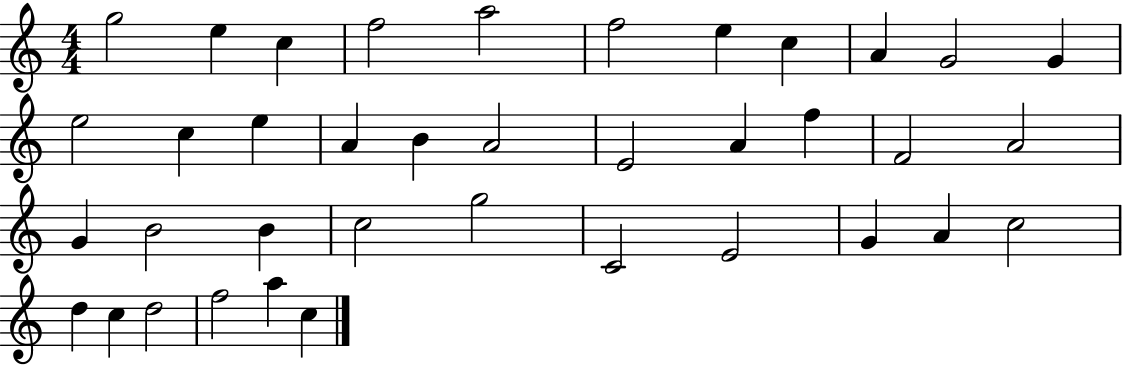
X:1
T:
M:4/4
L:1/8
K:C
g4 e2 c2 | f4 a4 | f4 e2 c2 | A2 G4 G2 |
e4 c2 e2 | A2 B2 A4 | E4 A2 f2 | F4 A4 |
G2 B4 B2 | c4 g4 | C4 E4 | G2 A2 c4 |
d2 c2 d4 | f4 a2 c2 |]